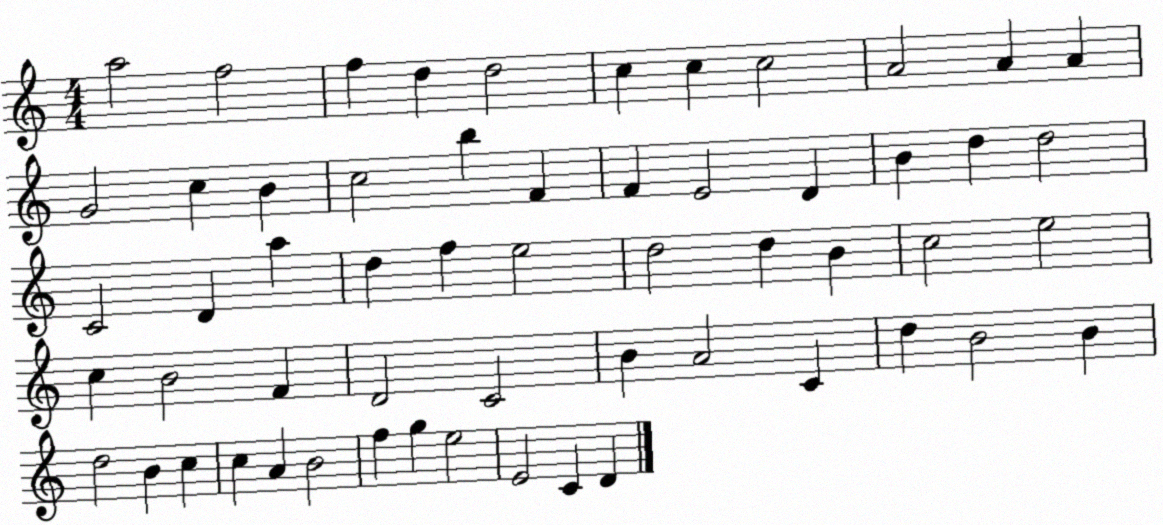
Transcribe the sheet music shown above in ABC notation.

X:1
T:
M:4/4
L:1/8
K:C
a4 f4 | f2 d2 d4 | c2 c2 c4 | A4 A2 A2 |
G4 c2 B2 | c4 b2 F2 | F2 E4 D2 | B2 d2 d4 |
C4 D2 a2 | d2 f2 e4 | d4 d2 B2 | c4 e4 |
c2 B4 F2 | D4 C4 | B2 A4 C2 | d2 B4 B2 |
d4 B2 c2 | c2 A2 B4 | f2 g2 e4 | E4 C2 D2 |]